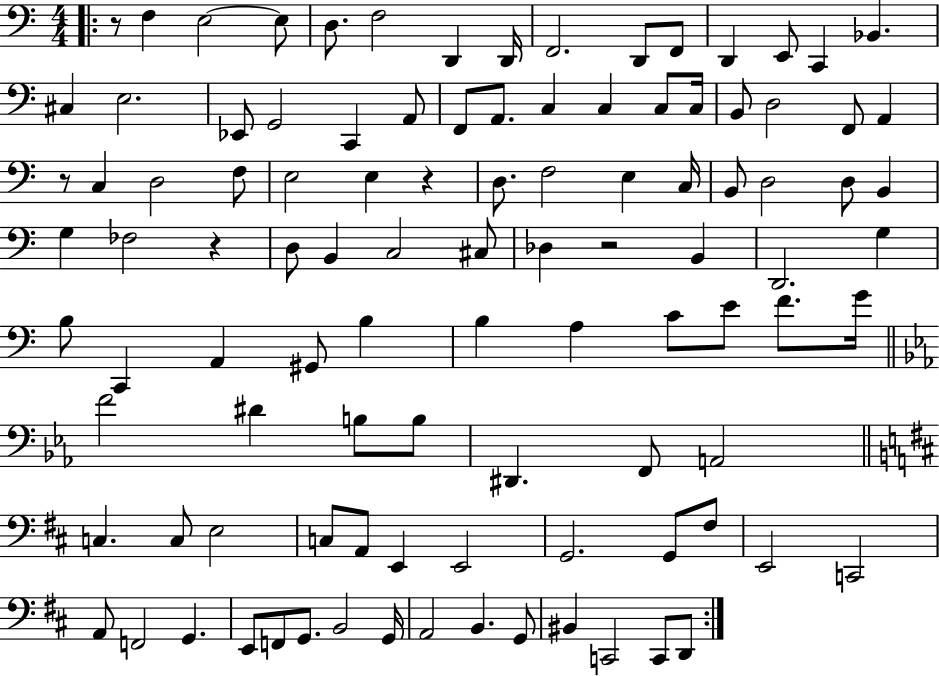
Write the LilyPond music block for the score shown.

{
  \clef bass
  \numericTimeSignature
  \time 4/4
  \key c \major
  \repeat volta 2 { \bar ".|:" r8 f4 e2~ e8 | d8. f2 d,4 d,16 | f,2. d,8 f,8 | d,4 e,8 c,4 bes,4. | \break cis4 e2. | ees,8 g,2 c,4 a,8 | f,8 a,8. c4 c4 c8 c16 | b,8 d2 f,8 a,4 | \break r8 c4 d2 f8 | e2 e4 r4 | d8. f2 e4 c16 | b,8 d2 d8 b,4 | \break g4 fes2 r4 | d8 b,4 c2 cis8 | des4 r2 b,4 | d,2. g4 | \break b8 c,4 a,4 gis,8 b4 | b4 a4 c'8 e'8 f'8. g'16 | \bar "||" \break \key ees \major f'2 dis'4 b8 b8 | dis,4. f,8 a,2 | \bar "||" \break \key b \minor c4. c8 e2 | c8 a,8 e,4 e,2 | g,2. g,8 fis8 | e,2 c,2 | \break a,8 f,2 g,4. | e,8 f,8 g,8. b,2 g,16 | a,2 b,4. g,8 | bis,4 c,2 c,8 d,8 | \break }
}